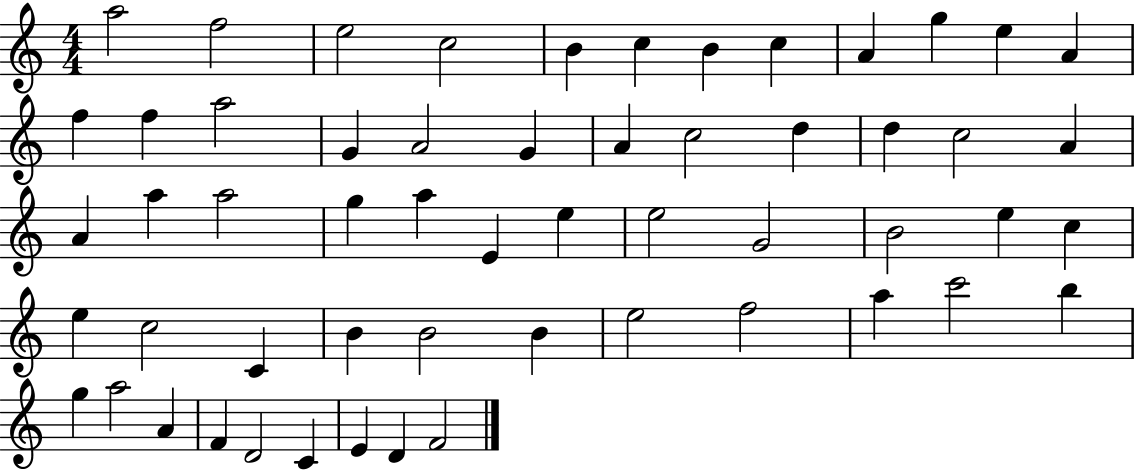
A5/h F5/h E5/h C5/h B4/q C5/q B4/q C5/q A4/q G5/q E5/q A4/q F5/q F5/q A5/h G4/q A4/h G4/q A4/q C5/h D5/q D5/q C5/h A4/q A4/q A5/q A5/h G5/q A5/q E4/q E5/q E5/h G4/h B4/h E5/q C5/q E5/q C5/h C4/q B4/q B4/h B4/q E5/h F5/h A5/q C6/h B5/q G5/q A5/h A4/q F4/q D4/h C4/q E4/q D4/q F4/h